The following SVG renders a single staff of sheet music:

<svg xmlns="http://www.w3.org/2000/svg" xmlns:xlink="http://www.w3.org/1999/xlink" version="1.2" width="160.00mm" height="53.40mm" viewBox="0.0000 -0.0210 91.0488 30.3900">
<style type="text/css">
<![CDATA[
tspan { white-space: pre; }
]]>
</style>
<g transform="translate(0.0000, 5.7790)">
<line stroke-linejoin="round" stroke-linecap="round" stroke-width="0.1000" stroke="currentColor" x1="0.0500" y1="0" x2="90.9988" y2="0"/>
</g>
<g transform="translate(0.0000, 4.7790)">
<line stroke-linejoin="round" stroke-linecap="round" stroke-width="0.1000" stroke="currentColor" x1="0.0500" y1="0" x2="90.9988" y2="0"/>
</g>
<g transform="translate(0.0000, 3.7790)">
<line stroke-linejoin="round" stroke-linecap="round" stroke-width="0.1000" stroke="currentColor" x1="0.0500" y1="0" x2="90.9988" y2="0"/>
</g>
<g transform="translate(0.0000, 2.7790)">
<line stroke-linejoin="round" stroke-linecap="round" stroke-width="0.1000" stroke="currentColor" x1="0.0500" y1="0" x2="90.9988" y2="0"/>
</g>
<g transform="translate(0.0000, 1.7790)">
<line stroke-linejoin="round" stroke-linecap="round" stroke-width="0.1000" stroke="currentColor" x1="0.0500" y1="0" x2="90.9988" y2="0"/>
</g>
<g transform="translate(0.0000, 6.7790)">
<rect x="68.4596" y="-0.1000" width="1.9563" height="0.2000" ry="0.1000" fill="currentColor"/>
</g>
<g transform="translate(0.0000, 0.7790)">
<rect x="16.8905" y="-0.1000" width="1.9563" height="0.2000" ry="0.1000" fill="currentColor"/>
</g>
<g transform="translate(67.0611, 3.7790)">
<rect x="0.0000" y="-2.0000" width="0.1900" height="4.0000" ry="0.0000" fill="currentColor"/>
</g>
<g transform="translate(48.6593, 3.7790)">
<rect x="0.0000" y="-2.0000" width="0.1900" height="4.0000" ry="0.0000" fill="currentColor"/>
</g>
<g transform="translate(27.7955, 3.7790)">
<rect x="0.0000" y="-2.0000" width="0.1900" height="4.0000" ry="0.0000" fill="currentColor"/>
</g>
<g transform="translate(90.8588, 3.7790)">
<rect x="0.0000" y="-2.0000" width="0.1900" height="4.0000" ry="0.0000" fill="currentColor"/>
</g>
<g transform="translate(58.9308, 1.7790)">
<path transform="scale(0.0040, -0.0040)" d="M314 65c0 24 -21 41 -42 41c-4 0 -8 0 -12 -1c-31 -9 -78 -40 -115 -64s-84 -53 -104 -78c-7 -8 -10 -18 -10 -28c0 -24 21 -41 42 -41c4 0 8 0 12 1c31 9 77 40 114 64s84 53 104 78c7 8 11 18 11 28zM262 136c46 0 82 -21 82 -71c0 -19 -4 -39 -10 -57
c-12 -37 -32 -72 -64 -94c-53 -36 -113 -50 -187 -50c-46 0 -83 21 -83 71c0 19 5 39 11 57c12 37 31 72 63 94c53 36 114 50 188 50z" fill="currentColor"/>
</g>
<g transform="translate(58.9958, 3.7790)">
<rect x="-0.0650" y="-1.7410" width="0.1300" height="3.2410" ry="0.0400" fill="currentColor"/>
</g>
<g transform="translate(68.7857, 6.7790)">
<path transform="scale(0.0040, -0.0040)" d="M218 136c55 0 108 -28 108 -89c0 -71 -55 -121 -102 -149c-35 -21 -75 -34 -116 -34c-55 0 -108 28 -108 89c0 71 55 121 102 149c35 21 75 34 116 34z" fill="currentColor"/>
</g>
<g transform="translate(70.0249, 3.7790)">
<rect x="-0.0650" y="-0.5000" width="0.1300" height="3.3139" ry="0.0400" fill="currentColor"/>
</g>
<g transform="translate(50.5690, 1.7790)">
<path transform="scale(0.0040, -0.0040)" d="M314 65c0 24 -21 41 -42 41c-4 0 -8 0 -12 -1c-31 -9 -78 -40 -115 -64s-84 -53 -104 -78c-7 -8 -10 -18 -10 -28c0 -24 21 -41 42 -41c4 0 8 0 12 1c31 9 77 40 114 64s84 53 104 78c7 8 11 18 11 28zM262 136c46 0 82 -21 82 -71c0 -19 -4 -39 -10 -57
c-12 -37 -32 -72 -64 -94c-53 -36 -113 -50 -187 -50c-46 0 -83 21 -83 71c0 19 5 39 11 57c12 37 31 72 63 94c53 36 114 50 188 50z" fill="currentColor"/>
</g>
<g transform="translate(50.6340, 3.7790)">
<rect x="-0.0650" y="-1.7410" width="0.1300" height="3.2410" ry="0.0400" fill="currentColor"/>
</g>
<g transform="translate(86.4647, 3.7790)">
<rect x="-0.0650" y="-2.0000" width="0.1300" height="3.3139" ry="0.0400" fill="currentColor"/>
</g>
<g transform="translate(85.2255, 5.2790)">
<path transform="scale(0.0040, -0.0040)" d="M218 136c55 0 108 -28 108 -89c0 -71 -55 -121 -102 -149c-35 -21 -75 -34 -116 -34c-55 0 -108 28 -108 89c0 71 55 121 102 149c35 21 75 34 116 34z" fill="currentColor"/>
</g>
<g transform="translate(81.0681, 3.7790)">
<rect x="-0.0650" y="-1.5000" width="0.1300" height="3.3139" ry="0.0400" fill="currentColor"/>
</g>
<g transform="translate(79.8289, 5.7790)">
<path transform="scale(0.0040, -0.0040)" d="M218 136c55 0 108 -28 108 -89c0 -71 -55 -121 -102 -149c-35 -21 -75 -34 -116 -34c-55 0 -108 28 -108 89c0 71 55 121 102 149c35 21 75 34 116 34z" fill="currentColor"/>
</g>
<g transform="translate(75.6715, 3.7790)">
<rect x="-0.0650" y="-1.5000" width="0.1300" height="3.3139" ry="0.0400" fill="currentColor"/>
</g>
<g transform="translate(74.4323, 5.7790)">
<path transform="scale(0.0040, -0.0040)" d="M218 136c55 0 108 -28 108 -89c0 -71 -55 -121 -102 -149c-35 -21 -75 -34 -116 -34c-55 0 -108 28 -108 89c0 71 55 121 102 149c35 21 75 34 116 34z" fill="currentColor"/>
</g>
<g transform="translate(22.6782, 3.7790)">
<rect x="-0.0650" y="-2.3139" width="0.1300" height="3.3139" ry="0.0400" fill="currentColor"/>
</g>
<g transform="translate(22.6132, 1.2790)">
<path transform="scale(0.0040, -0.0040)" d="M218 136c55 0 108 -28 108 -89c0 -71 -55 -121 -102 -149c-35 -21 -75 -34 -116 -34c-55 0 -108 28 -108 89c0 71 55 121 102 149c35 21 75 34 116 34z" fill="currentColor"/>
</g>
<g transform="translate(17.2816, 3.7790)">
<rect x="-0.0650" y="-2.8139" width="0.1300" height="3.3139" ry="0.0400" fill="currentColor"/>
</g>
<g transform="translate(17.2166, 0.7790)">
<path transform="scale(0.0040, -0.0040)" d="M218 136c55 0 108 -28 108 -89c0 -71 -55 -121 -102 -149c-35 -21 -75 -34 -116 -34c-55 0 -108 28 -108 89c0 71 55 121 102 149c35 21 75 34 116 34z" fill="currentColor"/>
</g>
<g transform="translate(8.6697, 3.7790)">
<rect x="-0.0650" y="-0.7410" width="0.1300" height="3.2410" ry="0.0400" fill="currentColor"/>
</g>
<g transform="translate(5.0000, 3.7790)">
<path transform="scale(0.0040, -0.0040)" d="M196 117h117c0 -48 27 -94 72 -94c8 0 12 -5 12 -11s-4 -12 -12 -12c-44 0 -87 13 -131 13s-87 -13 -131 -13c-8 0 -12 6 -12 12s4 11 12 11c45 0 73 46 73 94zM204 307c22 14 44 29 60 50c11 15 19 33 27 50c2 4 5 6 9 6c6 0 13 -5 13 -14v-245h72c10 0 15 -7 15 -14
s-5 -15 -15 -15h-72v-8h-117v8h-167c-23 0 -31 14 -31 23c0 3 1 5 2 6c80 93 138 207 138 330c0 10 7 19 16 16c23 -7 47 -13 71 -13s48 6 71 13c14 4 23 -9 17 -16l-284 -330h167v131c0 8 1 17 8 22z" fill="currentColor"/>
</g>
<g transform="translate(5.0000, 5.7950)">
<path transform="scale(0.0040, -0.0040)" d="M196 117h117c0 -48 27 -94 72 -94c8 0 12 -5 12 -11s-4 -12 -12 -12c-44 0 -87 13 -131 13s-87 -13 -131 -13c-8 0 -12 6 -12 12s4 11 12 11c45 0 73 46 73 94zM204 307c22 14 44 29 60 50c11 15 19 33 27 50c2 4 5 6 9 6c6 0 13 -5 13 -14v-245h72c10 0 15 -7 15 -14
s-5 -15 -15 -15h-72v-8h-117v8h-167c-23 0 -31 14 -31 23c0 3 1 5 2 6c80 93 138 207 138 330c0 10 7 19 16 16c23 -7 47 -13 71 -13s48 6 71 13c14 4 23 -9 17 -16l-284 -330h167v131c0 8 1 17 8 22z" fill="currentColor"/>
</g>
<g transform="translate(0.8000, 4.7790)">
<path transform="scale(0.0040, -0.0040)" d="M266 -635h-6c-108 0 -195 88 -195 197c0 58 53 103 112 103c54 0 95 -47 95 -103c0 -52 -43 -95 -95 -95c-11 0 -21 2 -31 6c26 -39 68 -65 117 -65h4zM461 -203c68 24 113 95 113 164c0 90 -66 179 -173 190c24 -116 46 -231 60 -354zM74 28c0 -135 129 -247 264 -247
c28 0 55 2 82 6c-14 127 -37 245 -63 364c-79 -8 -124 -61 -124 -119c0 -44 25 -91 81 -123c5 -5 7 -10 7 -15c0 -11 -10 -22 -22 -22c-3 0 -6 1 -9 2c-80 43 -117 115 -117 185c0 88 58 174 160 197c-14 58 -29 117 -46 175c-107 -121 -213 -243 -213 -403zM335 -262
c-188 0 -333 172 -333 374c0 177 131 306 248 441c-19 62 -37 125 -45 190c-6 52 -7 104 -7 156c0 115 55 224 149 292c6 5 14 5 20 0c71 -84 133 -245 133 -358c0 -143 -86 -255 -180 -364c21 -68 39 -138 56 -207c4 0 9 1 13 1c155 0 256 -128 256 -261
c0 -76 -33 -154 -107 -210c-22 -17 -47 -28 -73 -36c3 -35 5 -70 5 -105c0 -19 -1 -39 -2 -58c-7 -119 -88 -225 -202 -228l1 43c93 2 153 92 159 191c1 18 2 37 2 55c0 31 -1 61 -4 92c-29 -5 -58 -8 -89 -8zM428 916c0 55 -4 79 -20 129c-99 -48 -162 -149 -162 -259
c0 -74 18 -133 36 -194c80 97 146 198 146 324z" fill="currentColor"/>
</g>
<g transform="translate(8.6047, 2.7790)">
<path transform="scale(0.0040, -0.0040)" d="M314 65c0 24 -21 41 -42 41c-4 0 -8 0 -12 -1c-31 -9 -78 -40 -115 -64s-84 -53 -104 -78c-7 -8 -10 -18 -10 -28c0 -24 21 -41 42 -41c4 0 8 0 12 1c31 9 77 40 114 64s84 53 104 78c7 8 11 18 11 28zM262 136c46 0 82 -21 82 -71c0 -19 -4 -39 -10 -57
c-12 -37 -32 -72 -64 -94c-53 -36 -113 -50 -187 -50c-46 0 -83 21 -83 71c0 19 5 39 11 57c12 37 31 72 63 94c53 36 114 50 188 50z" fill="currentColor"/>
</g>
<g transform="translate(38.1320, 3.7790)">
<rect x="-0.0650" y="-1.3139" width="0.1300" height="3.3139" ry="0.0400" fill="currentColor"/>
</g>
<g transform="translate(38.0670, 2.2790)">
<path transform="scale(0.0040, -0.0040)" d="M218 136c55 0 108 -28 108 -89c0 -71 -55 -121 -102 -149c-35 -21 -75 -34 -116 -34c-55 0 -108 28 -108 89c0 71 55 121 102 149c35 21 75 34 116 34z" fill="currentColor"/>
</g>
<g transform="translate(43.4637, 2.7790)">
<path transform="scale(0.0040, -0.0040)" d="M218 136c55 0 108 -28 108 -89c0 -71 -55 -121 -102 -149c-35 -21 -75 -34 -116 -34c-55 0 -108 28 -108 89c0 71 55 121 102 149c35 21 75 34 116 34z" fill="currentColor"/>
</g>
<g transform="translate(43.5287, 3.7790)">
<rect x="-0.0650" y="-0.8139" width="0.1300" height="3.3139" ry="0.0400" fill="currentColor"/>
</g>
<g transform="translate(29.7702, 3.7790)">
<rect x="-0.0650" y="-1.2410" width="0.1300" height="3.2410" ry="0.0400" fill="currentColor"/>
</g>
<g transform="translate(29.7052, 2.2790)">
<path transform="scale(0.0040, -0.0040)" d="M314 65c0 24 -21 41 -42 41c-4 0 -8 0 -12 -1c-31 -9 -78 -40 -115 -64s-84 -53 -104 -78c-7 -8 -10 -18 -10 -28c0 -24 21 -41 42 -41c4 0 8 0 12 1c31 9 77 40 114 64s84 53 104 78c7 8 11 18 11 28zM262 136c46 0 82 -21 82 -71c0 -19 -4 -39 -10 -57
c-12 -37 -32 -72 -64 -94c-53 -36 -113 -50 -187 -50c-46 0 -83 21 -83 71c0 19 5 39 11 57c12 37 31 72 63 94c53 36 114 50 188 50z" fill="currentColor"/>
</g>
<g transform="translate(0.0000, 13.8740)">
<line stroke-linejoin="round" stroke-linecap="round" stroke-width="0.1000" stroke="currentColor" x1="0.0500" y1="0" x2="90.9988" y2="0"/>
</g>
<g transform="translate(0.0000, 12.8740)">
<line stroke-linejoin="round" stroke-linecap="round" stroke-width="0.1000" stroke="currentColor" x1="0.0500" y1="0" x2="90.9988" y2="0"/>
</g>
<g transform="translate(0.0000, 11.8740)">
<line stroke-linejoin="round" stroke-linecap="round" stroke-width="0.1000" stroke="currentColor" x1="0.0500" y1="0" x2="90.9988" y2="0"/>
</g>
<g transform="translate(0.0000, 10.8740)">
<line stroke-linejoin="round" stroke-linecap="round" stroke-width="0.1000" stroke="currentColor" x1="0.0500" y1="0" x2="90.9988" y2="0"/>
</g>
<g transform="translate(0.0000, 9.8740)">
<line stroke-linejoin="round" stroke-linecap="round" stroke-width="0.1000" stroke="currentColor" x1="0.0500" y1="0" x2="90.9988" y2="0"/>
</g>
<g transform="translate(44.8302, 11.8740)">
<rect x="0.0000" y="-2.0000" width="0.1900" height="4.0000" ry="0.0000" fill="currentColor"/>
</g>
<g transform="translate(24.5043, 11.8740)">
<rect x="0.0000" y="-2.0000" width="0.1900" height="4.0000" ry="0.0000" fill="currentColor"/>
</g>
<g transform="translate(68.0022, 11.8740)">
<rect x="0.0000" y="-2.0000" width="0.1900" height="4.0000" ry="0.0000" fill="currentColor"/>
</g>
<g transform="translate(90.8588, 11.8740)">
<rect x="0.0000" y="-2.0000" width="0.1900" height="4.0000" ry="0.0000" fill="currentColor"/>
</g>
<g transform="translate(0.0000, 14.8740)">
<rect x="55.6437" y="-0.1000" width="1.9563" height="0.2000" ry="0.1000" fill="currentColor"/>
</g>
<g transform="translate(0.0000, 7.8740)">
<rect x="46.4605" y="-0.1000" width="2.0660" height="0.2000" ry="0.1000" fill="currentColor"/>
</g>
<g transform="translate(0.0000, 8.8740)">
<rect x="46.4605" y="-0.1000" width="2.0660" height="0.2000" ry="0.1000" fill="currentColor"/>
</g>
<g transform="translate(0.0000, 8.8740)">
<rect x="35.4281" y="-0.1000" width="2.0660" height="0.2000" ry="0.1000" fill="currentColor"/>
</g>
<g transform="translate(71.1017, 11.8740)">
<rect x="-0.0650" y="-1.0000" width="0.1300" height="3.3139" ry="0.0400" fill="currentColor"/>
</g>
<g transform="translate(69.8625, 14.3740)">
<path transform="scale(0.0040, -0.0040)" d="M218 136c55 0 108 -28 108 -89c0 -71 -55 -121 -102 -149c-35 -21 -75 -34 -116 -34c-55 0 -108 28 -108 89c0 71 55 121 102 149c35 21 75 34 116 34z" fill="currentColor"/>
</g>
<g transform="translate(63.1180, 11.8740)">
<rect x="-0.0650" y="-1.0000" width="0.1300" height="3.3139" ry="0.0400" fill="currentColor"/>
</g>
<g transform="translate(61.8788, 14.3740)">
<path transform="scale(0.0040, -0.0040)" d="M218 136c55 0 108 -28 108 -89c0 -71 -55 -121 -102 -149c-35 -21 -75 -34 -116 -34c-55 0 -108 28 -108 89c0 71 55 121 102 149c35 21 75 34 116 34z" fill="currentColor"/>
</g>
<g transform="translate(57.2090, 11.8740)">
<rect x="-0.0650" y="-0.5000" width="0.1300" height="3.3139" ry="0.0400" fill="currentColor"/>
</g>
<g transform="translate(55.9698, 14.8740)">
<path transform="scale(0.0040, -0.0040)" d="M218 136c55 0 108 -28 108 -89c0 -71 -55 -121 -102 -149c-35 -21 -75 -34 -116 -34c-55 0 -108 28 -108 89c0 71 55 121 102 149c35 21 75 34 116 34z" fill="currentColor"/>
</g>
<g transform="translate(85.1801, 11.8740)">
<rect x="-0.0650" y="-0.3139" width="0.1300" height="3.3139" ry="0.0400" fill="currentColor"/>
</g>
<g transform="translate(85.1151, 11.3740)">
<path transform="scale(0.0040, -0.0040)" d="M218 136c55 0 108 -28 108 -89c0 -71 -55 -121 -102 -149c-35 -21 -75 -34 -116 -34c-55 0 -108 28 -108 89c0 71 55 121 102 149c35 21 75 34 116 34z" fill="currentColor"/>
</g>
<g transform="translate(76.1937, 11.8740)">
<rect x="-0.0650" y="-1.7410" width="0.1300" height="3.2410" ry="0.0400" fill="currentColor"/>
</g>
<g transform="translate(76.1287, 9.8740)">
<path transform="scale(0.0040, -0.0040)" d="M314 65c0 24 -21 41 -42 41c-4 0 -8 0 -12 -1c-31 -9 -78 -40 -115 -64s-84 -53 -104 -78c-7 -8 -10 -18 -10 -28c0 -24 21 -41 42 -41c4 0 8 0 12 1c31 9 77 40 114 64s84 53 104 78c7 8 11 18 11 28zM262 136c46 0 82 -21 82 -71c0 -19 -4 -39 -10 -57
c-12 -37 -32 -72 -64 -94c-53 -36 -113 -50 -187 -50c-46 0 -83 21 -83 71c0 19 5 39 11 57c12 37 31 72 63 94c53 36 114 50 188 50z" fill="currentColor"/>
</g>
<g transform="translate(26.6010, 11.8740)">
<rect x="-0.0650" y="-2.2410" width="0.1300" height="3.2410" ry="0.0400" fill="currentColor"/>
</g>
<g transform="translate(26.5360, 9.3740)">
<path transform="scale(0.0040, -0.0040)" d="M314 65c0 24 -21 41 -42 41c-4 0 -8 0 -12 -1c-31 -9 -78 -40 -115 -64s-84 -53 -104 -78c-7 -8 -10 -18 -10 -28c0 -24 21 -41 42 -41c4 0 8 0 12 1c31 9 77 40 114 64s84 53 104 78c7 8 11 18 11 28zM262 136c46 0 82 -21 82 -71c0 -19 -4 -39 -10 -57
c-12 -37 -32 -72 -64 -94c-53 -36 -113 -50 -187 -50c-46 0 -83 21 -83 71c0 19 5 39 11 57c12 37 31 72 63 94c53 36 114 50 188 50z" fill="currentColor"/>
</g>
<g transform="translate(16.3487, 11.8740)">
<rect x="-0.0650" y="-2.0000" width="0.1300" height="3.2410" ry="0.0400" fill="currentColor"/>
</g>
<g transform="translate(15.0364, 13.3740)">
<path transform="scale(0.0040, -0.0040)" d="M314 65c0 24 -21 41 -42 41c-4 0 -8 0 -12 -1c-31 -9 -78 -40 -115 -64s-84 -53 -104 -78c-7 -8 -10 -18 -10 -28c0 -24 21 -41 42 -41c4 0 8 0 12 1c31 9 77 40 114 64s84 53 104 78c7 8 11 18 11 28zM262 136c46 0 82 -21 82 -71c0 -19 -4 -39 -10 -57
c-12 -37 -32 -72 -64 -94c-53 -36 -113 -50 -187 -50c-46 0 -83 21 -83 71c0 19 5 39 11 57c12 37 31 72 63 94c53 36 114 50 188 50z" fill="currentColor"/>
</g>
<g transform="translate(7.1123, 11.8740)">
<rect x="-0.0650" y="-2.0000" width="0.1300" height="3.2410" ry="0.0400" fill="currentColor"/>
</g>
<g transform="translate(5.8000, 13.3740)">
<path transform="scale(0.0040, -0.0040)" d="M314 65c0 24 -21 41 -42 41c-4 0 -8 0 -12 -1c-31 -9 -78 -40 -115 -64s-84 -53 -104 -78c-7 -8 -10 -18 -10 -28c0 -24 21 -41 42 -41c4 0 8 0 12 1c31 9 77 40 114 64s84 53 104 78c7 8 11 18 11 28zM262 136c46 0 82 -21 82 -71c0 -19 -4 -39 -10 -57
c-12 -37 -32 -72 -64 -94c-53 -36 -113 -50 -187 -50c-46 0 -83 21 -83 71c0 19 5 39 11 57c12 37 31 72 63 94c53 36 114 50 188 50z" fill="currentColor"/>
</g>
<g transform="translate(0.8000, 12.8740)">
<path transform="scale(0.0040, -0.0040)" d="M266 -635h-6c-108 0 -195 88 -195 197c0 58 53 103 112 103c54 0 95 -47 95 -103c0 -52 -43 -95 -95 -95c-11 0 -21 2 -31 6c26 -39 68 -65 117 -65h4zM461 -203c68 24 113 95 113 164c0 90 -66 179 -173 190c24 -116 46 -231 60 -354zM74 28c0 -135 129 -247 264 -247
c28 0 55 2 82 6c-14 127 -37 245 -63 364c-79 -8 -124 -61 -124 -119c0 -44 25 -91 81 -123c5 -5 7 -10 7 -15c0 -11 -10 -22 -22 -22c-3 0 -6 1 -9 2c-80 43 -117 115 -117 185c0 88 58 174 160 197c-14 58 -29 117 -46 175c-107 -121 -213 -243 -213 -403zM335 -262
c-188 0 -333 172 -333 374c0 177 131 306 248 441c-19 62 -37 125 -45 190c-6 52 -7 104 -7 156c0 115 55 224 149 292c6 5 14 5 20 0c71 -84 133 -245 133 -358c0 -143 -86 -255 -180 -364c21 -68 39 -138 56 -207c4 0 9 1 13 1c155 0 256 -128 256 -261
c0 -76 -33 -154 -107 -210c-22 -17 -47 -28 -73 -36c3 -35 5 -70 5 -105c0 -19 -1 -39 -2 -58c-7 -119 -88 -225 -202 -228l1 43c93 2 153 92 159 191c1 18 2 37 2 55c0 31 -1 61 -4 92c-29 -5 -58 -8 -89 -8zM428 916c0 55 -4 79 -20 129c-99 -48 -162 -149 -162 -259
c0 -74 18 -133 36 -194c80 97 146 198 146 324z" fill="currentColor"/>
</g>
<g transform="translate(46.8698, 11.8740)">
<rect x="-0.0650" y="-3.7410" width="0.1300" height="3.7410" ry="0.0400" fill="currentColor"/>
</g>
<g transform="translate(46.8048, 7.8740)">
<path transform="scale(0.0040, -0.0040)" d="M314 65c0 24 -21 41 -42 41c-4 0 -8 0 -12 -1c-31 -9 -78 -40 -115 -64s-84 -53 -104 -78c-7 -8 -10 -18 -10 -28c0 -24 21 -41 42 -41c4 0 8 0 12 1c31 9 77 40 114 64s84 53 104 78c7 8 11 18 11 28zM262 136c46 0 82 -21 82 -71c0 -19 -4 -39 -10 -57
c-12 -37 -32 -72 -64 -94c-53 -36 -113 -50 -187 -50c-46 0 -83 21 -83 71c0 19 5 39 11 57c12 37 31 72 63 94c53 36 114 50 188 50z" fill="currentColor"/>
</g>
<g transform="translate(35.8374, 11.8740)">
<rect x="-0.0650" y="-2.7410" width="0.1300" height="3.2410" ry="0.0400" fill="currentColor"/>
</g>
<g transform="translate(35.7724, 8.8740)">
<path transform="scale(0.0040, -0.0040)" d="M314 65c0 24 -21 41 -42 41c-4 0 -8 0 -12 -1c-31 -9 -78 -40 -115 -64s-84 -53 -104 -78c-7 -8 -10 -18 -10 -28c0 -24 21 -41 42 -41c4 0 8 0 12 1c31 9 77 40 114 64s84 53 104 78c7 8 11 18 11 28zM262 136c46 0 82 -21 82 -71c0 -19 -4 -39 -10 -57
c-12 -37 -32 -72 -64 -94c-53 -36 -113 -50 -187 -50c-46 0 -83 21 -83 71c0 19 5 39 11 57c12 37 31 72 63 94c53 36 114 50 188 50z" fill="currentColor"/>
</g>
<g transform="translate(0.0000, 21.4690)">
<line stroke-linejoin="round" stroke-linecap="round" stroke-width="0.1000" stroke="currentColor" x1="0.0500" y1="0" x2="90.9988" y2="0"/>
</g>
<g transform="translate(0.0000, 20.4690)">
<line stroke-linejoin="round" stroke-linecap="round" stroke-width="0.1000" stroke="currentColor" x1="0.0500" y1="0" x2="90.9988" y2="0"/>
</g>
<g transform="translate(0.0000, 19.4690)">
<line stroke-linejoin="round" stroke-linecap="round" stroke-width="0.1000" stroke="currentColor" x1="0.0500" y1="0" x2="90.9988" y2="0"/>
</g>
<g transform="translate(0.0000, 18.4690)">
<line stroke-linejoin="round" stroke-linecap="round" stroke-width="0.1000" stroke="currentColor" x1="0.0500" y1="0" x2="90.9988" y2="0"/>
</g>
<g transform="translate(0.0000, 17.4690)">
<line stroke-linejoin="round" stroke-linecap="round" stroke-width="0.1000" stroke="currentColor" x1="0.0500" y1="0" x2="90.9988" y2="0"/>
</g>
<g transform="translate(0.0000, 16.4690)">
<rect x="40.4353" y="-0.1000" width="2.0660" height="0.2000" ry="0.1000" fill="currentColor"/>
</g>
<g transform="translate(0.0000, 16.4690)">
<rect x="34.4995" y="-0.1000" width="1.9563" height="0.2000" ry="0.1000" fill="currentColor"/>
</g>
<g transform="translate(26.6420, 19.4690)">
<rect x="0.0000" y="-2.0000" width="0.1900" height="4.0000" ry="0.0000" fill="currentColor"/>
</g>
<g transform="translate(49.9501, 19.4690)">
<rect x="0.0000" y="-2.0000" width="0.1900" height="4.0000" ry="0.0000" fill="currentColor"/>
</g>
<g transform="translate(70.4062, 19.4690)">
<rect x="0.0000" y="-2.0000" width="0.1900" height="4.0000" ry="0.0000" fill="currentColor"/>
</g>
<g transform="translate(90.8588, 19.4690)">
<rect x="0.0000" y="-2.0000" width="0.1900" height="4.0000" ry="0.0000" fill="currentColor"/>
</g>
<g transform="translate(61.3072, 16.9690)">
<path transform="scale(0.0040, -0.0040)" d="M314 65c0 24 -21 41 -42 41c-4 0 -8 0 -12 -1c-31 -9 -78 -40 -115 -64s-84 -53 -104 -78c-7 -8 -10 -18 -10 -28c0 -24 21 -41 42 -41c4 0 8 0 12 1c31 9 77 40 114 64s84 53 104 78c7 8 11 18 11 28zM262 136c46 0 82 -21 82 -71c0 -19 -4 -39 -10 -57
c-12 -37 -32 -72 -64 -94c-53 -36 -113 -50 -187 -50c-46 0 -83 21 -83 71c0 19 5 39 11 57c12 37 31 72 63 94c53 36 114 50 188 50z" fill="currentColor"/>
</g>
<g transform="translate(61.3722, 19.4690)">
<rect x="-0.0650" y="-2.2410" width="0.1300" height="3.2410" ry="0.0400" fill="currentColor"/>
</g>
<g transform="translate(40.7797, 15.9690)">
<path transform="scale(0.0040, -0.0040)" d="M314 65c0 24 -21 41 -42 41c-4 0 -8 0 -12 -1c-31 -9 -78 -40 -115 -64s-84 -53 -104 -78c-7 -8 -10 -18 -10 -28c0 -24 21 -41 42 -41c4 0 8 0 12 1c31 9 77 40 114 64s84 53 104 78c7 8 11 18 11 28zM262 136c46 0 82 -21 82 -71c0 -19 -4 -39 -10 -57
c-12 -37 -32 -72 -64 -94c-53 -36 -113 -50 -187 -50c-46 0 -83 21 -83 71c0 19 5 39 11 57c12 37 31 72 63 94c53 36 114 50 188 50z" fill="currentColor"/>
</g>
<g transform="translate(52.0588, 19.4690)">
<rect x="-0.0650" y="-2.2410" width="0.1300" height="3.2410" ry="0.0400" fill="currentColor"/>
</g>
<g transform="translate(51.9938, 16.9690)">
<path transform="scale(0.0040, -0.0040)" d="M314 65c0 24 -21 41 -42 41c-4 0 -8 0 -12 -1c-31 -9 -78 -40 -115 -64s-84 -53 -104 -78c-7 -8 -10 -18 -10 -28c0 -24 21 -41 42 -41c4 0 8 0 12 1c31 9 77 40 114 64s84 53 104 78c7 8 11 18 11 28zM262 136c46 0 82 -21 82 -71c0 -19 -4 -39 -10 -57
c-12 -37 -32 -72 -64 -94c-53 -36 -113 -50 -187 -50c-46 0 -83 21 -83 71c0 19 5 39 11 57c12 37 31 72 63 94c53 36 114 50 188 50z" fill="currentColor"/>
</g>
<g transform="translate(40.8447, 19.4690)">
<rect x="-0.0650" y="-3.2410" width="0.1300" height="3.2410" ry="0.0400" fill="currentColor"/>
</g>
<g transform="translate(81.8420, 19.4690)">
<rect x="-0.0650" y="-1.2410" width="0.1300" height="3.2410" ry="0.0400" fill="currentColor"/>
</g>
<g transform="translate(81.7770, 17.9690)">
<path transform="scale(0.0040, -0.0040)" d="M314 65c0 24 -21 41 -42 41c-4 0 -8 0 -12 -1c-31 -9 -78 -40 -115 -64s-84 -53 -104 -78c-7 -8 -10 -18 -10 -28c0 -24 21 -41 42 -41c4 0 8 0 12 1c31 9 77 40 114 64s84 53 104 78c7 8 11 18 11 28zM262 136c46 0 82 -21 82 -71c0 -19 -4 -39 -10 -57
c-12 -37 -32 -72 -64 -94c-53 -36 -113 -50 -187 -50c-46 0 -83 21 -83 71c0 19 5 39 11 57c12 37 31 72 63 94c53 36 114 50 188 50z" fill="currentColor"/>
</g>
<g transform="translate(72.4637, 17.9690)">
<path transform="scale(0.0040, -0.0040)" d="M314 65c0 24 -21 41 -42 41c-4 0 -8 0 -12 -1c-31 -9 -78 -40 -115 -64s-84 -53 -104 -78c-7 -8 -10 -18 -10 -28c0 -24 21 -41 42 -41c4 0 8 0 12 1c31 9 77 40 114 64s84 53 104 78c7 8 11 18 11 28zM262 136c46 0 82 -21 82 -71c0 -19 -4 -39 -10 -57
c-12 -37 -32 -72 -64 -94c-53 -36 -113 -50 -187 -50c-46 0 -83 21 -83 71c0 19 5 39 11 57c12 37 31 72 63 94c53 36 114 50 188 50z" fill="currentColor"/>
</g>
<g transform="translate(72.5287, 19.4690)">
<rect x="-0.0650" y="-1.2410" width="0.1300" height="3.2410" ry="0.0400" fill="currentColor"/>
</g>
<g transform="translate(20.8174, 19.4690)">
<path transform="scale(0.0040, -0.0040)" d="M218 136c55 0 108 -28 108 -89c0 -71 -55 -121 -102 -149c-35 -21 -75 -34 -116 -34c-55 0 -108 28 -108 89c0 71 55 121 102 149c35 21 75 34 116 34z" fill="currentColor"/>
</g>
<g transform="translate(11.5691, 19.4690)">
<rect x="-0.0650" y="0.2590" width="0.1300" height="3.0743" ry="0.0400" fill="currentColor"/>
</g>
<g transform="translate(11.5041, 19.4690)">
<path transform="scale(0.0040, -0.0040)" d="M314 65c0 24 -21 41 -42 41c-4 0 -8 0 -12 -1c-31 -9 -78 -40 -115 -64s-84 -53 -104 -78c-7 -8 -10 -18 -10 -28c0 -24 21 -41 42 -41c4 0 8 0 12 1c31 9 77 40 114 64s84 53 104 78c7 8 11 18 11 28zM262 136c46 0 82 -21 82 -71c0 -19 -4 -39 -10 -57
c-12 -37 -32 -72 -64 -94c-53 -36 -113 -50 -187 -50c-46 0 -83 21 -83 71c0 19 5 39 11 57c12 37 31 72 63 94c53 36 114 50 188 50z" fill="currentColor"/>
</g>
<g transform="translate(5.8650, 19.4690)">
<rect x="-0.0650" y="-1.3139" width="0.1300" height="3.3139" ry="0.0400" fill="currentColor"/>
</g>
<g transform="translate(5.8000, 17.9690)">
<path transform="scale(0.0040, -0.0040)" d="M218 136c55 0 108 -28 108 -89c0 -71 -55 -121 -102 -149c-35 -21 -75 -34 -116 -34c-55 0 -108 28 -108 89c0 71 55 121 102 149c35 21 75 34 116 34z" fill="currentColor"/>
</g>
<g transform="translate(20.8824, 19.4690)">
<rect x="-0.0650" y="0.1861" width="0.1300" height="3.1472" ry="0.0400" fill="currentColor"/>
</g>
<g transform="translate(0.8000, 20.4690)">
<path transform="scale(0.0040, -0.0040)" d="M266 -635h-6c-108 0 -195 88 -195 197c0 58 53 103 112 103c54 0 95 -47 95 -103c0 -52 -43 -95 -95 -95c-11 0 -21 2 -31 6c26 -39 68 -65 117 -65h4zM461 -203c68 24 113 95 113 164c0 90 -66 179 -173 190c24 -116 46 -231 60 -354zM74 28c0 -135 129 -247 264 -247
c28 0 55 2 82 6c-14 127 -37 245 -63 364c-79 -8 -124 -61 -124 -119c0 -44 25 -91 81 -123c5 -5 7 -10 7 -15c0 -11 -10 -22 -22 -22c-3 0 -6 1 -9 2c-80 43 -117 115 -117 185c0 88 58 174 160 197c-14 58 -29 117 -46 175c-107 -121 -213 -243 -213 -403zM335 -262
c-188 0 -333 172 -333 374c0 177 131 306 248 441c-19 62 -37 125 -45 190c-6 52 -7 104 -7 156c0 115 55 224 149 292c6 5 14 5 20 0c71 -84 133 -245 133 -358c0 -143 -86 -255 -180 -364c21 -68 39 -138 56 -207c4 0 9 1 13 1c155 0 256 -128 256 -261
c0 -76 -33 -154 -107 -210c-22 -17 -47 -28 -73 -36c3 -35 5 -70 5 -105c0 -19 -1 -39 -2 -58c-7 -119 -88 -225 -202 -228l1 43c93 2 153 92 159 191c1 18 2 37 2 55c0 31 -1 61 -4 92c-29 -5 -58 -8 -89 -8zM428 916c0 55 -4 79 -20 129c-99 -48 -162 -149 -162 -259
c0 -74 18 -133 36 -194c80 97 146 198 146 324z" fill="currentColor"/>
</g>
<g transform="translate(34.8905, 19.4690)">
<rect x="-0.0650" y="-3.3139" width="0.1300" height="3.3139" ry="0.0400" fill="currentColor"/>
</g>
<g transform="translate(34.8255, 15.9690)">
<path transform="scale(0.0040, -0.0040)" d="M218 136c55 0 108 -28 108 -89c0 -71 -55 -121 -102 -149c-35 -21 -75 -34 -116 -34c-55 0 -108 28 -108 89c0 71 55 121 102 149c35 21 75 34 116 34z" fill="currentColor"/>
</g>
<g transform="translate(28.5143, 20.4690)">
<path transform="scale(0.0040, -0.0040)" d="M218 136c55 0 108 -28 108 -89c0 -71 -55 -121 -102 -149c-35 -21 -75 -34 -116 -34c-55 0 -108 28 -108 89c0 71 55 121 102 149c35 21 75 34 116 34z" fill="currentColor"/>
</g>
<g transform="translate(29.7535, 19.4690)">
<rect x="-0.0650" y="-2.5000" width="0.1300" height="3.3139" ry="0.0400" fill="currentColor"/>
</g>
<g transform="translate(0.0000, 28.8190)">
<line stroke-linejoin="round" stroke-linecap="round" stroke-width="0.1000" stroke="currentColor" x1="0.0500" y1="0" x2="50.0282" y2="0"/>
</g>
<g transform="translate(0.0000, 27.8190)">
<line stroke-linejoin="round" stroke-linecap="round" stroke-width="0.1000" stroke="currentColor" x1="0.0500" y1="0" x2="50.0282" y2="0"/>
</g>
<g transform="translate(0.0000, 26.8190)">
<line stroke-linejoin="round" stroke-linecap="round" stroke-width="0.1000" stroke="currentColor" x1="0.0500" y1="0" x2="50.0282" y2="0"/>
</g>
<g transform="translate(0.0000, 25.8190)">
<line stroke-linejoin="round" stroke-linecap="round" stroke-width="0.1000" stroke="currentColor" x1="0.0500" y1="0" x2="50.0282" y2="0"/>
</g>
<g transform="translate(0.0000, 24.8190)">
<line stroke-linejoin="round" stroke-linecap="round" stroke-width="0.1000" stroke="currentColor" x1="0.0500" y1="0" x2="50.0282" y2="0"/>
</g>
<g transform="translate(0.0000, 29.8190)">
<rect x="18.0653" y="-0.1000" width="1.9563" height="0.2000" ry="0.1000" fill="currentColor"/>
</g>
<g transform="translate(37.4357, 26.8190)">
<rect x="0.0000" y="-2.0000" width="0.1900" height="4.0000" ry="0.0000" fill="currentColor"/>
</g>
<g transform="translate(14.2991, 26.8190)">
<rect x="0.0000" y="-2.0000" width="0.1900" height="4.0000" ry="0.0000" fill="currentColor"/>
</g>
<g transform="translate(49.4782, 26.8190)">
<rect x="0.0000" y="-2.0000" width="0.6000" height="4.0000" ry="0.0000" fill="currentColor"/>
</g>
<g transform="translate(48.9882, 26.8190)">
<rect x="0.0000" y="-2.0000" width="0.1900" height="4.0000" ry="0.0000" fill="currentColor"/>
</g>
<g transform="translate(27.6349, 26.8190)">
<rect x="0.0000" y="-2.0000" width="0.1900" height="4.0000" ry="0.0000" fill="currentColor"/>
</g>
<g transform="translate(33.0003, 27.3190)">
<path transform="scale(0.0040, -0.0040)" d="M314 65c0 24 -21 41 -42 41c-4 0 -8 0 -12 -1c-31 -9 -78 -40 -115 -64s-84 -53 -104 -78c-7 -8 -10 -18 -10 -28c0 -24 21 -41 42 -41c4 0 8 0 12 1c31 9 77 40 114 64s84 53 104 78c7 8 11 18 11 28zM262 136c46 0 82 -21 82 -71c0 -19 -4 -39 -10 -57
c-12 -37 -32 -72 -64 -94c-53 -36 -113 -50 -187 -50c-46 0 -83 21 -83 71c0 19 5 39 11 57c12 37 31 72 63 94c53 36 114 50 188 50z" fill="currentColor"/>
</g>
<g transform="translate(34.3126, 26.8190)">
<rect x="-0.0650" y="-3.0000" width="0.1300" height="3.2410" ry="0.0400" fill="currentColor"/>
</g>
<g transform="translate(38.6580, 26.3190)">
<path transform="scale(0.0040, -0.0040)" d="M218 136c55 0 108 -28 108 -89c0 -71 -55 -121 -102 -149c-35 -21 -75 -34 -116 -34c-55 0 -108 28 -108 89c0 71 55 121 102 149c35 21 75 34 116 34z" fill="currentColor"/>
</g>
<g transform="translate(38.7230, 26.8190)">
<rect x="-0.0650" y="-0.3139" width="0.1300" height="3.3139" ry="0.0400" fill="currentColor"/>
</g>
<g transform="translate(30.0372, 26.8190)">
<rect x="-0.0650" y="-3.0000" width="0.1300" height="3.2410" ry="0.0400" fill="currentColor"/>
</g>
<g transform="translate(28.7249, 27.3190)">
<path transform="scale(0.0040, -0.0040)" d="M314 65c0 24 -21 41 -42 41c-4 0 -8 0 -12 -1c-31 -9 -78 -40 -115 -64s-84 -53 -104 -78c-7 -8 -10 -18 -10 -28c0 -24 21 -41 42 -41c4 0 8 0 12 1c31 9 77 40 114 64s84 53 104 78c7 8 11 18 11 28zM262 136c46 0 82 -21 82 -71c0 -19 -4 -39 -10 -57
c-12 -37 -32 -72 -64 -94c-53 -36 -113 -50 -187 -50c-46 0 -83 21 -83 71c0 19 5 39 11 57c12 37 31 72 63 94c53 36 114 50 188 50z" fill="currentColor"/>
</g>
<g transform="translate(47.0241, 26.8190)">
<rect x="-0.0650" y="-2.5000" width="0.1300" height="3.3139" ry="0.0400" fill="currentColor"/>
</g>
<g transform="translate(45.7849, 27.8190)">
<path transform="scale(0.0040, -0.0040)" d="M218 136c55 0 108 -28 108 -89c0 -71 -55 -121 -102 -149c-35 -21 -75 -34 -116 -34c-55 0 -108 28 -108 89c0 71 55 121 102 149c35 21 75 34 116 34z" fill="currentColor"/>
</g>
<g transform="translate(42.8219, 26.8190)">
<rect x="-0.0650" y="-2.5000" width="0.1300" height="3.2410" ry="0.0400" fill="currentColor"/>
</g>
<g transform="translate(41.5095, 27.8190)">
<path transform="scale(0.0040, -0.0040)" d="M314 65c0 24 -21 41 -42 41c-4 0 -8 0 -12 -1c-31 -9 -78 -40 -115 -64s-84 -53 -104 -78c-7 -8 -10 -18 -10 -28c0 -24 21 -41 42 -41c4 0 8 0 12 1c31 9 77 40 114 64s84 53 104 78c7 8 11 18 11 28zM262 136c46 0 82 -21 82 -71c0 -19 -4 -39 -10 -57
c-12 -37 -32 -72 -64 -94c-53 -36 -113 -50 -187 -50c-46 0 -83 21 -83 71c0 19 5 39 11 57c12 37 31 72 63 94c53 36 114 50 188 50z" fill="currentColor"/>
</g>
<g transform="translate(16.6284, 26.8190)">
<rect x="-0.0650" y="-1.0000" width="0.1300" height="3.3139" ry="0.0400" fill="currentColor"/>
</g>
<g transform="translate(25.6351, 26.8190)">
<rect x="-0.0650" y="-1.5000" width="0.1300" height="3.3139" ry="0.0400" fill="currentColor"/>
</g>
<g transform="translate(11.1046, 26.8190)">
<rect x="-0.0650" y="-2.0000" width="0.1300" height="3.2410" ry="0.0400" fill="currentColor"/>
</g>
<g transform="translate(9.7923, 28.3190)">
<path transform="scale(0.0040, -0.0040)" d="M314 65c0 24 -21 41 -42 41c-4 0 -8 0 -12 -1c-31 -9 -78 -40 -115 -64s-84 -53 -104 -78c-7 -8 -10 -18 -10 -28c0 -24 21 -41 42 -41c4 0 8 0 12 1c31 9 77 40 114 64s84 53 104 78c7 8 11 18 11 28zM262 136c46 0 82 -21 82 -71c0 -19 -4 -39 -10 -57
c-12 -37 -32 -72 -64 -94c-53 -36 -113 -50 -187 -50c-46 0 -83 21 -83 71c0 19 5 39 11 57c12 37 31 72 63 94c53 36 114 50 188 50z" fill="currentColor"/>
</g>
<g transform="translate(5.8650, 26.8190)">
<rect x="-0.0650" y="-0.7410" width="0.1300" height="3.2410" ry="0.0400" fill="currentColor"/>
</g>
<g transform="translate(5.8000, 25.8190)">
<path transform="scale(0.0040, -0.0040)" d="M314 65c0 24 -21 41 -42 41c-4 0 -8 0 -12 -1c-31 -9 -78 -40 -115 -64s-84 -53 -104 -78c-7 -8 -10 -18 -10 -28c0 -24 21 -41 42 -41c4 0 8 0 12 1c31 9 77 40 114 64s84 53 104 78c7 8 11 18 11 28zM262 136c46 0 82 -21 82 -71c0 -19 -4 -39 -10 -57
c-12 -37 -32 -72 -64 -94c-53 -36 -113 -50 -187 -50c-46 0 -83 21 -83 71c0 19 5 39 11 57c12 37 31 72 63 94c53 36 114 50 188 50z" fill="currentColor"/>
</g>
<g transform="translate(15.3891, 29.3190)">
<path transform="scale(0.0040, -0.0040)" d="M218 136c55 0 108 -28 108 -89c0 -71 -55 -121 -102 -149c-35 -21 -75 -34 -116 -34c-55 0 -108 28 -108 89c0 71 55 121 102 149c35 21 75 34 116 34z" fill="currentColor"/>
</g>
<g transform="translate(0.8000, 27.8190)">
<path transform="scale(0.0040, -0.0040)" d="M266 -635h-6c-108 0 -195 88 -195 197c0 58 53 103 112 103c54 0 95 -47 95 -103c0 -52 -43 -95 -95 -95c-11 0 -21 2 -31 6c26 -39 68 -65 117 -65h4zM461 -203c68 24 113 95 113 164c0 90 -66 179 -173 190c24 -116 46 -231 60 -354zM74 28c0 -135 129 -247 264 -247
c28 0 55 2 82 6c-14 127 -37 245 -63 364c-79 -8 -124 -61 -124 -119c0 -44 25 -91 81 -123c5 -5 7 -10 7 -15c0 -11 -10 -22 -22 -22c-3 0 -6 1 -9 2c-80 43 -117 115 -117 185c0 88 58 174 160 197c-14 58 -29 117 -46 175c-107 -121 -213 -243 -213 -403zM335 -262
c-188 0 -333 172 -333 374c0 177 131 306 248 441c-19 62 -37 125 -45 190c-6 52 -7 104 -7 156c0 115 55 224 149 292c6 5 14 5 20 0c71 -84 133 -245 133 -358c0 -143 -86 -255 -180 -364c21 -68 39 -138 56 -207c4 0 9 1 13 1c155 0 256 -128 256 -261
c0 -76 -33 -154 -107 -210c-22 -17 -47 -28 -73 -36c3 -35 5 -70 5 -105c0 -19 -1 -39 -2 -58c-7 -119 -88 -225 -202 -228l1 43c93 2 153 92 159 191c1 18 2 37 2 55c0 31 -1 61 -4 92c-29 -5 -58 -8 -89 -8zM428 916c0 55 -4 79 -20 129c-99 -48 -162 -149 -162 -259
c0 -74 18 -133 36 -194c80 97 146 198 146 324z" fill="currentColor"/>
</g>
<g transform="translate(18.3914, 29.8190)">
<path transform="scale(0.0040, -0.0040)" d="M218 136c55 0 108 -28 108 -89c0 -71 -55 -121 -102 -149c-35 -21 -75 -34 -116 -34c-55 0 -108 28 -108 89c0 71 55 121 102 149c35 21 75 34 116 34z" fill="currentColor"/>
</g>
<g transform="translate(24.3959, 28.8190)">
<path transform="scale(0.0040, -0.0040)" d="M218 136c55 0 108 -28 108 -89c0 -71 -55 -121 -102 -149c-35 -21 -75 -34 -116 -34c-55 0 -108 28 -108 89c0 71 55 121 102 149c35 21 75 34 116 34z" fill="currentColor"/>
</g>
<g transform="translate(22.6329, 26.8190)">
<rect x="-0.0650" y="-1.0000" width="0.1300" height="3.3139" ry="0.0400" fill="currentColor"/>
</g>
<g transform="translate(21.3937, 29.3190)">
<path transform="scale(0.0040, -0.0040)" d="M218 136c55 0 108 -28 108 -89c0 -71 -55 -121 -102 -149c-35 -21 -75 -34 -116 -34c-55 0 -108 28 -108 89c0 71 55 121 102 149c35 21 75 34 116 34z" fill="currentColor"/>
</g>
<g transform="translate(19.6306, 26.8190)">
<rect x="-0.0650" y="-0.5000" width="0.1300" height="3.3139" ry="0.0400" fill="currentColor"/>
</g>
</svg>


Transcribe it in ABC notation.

X:1
T:
M:4/4
L:1/8
K:C
d4 a2 g2 | e4 e2 d2 | f4 f4 | C2 E2 E2 F2 |
F4 F4 | g4 a4 | c'4 C2 D2 | D2 f4 c2 |
e2 B4 B2 | G2 b2 b4 | g4 g4 | e4 e4 |
d4 F4 | D2 C2 D2 E2 | A4 A4 | c2 G4 G2 |]